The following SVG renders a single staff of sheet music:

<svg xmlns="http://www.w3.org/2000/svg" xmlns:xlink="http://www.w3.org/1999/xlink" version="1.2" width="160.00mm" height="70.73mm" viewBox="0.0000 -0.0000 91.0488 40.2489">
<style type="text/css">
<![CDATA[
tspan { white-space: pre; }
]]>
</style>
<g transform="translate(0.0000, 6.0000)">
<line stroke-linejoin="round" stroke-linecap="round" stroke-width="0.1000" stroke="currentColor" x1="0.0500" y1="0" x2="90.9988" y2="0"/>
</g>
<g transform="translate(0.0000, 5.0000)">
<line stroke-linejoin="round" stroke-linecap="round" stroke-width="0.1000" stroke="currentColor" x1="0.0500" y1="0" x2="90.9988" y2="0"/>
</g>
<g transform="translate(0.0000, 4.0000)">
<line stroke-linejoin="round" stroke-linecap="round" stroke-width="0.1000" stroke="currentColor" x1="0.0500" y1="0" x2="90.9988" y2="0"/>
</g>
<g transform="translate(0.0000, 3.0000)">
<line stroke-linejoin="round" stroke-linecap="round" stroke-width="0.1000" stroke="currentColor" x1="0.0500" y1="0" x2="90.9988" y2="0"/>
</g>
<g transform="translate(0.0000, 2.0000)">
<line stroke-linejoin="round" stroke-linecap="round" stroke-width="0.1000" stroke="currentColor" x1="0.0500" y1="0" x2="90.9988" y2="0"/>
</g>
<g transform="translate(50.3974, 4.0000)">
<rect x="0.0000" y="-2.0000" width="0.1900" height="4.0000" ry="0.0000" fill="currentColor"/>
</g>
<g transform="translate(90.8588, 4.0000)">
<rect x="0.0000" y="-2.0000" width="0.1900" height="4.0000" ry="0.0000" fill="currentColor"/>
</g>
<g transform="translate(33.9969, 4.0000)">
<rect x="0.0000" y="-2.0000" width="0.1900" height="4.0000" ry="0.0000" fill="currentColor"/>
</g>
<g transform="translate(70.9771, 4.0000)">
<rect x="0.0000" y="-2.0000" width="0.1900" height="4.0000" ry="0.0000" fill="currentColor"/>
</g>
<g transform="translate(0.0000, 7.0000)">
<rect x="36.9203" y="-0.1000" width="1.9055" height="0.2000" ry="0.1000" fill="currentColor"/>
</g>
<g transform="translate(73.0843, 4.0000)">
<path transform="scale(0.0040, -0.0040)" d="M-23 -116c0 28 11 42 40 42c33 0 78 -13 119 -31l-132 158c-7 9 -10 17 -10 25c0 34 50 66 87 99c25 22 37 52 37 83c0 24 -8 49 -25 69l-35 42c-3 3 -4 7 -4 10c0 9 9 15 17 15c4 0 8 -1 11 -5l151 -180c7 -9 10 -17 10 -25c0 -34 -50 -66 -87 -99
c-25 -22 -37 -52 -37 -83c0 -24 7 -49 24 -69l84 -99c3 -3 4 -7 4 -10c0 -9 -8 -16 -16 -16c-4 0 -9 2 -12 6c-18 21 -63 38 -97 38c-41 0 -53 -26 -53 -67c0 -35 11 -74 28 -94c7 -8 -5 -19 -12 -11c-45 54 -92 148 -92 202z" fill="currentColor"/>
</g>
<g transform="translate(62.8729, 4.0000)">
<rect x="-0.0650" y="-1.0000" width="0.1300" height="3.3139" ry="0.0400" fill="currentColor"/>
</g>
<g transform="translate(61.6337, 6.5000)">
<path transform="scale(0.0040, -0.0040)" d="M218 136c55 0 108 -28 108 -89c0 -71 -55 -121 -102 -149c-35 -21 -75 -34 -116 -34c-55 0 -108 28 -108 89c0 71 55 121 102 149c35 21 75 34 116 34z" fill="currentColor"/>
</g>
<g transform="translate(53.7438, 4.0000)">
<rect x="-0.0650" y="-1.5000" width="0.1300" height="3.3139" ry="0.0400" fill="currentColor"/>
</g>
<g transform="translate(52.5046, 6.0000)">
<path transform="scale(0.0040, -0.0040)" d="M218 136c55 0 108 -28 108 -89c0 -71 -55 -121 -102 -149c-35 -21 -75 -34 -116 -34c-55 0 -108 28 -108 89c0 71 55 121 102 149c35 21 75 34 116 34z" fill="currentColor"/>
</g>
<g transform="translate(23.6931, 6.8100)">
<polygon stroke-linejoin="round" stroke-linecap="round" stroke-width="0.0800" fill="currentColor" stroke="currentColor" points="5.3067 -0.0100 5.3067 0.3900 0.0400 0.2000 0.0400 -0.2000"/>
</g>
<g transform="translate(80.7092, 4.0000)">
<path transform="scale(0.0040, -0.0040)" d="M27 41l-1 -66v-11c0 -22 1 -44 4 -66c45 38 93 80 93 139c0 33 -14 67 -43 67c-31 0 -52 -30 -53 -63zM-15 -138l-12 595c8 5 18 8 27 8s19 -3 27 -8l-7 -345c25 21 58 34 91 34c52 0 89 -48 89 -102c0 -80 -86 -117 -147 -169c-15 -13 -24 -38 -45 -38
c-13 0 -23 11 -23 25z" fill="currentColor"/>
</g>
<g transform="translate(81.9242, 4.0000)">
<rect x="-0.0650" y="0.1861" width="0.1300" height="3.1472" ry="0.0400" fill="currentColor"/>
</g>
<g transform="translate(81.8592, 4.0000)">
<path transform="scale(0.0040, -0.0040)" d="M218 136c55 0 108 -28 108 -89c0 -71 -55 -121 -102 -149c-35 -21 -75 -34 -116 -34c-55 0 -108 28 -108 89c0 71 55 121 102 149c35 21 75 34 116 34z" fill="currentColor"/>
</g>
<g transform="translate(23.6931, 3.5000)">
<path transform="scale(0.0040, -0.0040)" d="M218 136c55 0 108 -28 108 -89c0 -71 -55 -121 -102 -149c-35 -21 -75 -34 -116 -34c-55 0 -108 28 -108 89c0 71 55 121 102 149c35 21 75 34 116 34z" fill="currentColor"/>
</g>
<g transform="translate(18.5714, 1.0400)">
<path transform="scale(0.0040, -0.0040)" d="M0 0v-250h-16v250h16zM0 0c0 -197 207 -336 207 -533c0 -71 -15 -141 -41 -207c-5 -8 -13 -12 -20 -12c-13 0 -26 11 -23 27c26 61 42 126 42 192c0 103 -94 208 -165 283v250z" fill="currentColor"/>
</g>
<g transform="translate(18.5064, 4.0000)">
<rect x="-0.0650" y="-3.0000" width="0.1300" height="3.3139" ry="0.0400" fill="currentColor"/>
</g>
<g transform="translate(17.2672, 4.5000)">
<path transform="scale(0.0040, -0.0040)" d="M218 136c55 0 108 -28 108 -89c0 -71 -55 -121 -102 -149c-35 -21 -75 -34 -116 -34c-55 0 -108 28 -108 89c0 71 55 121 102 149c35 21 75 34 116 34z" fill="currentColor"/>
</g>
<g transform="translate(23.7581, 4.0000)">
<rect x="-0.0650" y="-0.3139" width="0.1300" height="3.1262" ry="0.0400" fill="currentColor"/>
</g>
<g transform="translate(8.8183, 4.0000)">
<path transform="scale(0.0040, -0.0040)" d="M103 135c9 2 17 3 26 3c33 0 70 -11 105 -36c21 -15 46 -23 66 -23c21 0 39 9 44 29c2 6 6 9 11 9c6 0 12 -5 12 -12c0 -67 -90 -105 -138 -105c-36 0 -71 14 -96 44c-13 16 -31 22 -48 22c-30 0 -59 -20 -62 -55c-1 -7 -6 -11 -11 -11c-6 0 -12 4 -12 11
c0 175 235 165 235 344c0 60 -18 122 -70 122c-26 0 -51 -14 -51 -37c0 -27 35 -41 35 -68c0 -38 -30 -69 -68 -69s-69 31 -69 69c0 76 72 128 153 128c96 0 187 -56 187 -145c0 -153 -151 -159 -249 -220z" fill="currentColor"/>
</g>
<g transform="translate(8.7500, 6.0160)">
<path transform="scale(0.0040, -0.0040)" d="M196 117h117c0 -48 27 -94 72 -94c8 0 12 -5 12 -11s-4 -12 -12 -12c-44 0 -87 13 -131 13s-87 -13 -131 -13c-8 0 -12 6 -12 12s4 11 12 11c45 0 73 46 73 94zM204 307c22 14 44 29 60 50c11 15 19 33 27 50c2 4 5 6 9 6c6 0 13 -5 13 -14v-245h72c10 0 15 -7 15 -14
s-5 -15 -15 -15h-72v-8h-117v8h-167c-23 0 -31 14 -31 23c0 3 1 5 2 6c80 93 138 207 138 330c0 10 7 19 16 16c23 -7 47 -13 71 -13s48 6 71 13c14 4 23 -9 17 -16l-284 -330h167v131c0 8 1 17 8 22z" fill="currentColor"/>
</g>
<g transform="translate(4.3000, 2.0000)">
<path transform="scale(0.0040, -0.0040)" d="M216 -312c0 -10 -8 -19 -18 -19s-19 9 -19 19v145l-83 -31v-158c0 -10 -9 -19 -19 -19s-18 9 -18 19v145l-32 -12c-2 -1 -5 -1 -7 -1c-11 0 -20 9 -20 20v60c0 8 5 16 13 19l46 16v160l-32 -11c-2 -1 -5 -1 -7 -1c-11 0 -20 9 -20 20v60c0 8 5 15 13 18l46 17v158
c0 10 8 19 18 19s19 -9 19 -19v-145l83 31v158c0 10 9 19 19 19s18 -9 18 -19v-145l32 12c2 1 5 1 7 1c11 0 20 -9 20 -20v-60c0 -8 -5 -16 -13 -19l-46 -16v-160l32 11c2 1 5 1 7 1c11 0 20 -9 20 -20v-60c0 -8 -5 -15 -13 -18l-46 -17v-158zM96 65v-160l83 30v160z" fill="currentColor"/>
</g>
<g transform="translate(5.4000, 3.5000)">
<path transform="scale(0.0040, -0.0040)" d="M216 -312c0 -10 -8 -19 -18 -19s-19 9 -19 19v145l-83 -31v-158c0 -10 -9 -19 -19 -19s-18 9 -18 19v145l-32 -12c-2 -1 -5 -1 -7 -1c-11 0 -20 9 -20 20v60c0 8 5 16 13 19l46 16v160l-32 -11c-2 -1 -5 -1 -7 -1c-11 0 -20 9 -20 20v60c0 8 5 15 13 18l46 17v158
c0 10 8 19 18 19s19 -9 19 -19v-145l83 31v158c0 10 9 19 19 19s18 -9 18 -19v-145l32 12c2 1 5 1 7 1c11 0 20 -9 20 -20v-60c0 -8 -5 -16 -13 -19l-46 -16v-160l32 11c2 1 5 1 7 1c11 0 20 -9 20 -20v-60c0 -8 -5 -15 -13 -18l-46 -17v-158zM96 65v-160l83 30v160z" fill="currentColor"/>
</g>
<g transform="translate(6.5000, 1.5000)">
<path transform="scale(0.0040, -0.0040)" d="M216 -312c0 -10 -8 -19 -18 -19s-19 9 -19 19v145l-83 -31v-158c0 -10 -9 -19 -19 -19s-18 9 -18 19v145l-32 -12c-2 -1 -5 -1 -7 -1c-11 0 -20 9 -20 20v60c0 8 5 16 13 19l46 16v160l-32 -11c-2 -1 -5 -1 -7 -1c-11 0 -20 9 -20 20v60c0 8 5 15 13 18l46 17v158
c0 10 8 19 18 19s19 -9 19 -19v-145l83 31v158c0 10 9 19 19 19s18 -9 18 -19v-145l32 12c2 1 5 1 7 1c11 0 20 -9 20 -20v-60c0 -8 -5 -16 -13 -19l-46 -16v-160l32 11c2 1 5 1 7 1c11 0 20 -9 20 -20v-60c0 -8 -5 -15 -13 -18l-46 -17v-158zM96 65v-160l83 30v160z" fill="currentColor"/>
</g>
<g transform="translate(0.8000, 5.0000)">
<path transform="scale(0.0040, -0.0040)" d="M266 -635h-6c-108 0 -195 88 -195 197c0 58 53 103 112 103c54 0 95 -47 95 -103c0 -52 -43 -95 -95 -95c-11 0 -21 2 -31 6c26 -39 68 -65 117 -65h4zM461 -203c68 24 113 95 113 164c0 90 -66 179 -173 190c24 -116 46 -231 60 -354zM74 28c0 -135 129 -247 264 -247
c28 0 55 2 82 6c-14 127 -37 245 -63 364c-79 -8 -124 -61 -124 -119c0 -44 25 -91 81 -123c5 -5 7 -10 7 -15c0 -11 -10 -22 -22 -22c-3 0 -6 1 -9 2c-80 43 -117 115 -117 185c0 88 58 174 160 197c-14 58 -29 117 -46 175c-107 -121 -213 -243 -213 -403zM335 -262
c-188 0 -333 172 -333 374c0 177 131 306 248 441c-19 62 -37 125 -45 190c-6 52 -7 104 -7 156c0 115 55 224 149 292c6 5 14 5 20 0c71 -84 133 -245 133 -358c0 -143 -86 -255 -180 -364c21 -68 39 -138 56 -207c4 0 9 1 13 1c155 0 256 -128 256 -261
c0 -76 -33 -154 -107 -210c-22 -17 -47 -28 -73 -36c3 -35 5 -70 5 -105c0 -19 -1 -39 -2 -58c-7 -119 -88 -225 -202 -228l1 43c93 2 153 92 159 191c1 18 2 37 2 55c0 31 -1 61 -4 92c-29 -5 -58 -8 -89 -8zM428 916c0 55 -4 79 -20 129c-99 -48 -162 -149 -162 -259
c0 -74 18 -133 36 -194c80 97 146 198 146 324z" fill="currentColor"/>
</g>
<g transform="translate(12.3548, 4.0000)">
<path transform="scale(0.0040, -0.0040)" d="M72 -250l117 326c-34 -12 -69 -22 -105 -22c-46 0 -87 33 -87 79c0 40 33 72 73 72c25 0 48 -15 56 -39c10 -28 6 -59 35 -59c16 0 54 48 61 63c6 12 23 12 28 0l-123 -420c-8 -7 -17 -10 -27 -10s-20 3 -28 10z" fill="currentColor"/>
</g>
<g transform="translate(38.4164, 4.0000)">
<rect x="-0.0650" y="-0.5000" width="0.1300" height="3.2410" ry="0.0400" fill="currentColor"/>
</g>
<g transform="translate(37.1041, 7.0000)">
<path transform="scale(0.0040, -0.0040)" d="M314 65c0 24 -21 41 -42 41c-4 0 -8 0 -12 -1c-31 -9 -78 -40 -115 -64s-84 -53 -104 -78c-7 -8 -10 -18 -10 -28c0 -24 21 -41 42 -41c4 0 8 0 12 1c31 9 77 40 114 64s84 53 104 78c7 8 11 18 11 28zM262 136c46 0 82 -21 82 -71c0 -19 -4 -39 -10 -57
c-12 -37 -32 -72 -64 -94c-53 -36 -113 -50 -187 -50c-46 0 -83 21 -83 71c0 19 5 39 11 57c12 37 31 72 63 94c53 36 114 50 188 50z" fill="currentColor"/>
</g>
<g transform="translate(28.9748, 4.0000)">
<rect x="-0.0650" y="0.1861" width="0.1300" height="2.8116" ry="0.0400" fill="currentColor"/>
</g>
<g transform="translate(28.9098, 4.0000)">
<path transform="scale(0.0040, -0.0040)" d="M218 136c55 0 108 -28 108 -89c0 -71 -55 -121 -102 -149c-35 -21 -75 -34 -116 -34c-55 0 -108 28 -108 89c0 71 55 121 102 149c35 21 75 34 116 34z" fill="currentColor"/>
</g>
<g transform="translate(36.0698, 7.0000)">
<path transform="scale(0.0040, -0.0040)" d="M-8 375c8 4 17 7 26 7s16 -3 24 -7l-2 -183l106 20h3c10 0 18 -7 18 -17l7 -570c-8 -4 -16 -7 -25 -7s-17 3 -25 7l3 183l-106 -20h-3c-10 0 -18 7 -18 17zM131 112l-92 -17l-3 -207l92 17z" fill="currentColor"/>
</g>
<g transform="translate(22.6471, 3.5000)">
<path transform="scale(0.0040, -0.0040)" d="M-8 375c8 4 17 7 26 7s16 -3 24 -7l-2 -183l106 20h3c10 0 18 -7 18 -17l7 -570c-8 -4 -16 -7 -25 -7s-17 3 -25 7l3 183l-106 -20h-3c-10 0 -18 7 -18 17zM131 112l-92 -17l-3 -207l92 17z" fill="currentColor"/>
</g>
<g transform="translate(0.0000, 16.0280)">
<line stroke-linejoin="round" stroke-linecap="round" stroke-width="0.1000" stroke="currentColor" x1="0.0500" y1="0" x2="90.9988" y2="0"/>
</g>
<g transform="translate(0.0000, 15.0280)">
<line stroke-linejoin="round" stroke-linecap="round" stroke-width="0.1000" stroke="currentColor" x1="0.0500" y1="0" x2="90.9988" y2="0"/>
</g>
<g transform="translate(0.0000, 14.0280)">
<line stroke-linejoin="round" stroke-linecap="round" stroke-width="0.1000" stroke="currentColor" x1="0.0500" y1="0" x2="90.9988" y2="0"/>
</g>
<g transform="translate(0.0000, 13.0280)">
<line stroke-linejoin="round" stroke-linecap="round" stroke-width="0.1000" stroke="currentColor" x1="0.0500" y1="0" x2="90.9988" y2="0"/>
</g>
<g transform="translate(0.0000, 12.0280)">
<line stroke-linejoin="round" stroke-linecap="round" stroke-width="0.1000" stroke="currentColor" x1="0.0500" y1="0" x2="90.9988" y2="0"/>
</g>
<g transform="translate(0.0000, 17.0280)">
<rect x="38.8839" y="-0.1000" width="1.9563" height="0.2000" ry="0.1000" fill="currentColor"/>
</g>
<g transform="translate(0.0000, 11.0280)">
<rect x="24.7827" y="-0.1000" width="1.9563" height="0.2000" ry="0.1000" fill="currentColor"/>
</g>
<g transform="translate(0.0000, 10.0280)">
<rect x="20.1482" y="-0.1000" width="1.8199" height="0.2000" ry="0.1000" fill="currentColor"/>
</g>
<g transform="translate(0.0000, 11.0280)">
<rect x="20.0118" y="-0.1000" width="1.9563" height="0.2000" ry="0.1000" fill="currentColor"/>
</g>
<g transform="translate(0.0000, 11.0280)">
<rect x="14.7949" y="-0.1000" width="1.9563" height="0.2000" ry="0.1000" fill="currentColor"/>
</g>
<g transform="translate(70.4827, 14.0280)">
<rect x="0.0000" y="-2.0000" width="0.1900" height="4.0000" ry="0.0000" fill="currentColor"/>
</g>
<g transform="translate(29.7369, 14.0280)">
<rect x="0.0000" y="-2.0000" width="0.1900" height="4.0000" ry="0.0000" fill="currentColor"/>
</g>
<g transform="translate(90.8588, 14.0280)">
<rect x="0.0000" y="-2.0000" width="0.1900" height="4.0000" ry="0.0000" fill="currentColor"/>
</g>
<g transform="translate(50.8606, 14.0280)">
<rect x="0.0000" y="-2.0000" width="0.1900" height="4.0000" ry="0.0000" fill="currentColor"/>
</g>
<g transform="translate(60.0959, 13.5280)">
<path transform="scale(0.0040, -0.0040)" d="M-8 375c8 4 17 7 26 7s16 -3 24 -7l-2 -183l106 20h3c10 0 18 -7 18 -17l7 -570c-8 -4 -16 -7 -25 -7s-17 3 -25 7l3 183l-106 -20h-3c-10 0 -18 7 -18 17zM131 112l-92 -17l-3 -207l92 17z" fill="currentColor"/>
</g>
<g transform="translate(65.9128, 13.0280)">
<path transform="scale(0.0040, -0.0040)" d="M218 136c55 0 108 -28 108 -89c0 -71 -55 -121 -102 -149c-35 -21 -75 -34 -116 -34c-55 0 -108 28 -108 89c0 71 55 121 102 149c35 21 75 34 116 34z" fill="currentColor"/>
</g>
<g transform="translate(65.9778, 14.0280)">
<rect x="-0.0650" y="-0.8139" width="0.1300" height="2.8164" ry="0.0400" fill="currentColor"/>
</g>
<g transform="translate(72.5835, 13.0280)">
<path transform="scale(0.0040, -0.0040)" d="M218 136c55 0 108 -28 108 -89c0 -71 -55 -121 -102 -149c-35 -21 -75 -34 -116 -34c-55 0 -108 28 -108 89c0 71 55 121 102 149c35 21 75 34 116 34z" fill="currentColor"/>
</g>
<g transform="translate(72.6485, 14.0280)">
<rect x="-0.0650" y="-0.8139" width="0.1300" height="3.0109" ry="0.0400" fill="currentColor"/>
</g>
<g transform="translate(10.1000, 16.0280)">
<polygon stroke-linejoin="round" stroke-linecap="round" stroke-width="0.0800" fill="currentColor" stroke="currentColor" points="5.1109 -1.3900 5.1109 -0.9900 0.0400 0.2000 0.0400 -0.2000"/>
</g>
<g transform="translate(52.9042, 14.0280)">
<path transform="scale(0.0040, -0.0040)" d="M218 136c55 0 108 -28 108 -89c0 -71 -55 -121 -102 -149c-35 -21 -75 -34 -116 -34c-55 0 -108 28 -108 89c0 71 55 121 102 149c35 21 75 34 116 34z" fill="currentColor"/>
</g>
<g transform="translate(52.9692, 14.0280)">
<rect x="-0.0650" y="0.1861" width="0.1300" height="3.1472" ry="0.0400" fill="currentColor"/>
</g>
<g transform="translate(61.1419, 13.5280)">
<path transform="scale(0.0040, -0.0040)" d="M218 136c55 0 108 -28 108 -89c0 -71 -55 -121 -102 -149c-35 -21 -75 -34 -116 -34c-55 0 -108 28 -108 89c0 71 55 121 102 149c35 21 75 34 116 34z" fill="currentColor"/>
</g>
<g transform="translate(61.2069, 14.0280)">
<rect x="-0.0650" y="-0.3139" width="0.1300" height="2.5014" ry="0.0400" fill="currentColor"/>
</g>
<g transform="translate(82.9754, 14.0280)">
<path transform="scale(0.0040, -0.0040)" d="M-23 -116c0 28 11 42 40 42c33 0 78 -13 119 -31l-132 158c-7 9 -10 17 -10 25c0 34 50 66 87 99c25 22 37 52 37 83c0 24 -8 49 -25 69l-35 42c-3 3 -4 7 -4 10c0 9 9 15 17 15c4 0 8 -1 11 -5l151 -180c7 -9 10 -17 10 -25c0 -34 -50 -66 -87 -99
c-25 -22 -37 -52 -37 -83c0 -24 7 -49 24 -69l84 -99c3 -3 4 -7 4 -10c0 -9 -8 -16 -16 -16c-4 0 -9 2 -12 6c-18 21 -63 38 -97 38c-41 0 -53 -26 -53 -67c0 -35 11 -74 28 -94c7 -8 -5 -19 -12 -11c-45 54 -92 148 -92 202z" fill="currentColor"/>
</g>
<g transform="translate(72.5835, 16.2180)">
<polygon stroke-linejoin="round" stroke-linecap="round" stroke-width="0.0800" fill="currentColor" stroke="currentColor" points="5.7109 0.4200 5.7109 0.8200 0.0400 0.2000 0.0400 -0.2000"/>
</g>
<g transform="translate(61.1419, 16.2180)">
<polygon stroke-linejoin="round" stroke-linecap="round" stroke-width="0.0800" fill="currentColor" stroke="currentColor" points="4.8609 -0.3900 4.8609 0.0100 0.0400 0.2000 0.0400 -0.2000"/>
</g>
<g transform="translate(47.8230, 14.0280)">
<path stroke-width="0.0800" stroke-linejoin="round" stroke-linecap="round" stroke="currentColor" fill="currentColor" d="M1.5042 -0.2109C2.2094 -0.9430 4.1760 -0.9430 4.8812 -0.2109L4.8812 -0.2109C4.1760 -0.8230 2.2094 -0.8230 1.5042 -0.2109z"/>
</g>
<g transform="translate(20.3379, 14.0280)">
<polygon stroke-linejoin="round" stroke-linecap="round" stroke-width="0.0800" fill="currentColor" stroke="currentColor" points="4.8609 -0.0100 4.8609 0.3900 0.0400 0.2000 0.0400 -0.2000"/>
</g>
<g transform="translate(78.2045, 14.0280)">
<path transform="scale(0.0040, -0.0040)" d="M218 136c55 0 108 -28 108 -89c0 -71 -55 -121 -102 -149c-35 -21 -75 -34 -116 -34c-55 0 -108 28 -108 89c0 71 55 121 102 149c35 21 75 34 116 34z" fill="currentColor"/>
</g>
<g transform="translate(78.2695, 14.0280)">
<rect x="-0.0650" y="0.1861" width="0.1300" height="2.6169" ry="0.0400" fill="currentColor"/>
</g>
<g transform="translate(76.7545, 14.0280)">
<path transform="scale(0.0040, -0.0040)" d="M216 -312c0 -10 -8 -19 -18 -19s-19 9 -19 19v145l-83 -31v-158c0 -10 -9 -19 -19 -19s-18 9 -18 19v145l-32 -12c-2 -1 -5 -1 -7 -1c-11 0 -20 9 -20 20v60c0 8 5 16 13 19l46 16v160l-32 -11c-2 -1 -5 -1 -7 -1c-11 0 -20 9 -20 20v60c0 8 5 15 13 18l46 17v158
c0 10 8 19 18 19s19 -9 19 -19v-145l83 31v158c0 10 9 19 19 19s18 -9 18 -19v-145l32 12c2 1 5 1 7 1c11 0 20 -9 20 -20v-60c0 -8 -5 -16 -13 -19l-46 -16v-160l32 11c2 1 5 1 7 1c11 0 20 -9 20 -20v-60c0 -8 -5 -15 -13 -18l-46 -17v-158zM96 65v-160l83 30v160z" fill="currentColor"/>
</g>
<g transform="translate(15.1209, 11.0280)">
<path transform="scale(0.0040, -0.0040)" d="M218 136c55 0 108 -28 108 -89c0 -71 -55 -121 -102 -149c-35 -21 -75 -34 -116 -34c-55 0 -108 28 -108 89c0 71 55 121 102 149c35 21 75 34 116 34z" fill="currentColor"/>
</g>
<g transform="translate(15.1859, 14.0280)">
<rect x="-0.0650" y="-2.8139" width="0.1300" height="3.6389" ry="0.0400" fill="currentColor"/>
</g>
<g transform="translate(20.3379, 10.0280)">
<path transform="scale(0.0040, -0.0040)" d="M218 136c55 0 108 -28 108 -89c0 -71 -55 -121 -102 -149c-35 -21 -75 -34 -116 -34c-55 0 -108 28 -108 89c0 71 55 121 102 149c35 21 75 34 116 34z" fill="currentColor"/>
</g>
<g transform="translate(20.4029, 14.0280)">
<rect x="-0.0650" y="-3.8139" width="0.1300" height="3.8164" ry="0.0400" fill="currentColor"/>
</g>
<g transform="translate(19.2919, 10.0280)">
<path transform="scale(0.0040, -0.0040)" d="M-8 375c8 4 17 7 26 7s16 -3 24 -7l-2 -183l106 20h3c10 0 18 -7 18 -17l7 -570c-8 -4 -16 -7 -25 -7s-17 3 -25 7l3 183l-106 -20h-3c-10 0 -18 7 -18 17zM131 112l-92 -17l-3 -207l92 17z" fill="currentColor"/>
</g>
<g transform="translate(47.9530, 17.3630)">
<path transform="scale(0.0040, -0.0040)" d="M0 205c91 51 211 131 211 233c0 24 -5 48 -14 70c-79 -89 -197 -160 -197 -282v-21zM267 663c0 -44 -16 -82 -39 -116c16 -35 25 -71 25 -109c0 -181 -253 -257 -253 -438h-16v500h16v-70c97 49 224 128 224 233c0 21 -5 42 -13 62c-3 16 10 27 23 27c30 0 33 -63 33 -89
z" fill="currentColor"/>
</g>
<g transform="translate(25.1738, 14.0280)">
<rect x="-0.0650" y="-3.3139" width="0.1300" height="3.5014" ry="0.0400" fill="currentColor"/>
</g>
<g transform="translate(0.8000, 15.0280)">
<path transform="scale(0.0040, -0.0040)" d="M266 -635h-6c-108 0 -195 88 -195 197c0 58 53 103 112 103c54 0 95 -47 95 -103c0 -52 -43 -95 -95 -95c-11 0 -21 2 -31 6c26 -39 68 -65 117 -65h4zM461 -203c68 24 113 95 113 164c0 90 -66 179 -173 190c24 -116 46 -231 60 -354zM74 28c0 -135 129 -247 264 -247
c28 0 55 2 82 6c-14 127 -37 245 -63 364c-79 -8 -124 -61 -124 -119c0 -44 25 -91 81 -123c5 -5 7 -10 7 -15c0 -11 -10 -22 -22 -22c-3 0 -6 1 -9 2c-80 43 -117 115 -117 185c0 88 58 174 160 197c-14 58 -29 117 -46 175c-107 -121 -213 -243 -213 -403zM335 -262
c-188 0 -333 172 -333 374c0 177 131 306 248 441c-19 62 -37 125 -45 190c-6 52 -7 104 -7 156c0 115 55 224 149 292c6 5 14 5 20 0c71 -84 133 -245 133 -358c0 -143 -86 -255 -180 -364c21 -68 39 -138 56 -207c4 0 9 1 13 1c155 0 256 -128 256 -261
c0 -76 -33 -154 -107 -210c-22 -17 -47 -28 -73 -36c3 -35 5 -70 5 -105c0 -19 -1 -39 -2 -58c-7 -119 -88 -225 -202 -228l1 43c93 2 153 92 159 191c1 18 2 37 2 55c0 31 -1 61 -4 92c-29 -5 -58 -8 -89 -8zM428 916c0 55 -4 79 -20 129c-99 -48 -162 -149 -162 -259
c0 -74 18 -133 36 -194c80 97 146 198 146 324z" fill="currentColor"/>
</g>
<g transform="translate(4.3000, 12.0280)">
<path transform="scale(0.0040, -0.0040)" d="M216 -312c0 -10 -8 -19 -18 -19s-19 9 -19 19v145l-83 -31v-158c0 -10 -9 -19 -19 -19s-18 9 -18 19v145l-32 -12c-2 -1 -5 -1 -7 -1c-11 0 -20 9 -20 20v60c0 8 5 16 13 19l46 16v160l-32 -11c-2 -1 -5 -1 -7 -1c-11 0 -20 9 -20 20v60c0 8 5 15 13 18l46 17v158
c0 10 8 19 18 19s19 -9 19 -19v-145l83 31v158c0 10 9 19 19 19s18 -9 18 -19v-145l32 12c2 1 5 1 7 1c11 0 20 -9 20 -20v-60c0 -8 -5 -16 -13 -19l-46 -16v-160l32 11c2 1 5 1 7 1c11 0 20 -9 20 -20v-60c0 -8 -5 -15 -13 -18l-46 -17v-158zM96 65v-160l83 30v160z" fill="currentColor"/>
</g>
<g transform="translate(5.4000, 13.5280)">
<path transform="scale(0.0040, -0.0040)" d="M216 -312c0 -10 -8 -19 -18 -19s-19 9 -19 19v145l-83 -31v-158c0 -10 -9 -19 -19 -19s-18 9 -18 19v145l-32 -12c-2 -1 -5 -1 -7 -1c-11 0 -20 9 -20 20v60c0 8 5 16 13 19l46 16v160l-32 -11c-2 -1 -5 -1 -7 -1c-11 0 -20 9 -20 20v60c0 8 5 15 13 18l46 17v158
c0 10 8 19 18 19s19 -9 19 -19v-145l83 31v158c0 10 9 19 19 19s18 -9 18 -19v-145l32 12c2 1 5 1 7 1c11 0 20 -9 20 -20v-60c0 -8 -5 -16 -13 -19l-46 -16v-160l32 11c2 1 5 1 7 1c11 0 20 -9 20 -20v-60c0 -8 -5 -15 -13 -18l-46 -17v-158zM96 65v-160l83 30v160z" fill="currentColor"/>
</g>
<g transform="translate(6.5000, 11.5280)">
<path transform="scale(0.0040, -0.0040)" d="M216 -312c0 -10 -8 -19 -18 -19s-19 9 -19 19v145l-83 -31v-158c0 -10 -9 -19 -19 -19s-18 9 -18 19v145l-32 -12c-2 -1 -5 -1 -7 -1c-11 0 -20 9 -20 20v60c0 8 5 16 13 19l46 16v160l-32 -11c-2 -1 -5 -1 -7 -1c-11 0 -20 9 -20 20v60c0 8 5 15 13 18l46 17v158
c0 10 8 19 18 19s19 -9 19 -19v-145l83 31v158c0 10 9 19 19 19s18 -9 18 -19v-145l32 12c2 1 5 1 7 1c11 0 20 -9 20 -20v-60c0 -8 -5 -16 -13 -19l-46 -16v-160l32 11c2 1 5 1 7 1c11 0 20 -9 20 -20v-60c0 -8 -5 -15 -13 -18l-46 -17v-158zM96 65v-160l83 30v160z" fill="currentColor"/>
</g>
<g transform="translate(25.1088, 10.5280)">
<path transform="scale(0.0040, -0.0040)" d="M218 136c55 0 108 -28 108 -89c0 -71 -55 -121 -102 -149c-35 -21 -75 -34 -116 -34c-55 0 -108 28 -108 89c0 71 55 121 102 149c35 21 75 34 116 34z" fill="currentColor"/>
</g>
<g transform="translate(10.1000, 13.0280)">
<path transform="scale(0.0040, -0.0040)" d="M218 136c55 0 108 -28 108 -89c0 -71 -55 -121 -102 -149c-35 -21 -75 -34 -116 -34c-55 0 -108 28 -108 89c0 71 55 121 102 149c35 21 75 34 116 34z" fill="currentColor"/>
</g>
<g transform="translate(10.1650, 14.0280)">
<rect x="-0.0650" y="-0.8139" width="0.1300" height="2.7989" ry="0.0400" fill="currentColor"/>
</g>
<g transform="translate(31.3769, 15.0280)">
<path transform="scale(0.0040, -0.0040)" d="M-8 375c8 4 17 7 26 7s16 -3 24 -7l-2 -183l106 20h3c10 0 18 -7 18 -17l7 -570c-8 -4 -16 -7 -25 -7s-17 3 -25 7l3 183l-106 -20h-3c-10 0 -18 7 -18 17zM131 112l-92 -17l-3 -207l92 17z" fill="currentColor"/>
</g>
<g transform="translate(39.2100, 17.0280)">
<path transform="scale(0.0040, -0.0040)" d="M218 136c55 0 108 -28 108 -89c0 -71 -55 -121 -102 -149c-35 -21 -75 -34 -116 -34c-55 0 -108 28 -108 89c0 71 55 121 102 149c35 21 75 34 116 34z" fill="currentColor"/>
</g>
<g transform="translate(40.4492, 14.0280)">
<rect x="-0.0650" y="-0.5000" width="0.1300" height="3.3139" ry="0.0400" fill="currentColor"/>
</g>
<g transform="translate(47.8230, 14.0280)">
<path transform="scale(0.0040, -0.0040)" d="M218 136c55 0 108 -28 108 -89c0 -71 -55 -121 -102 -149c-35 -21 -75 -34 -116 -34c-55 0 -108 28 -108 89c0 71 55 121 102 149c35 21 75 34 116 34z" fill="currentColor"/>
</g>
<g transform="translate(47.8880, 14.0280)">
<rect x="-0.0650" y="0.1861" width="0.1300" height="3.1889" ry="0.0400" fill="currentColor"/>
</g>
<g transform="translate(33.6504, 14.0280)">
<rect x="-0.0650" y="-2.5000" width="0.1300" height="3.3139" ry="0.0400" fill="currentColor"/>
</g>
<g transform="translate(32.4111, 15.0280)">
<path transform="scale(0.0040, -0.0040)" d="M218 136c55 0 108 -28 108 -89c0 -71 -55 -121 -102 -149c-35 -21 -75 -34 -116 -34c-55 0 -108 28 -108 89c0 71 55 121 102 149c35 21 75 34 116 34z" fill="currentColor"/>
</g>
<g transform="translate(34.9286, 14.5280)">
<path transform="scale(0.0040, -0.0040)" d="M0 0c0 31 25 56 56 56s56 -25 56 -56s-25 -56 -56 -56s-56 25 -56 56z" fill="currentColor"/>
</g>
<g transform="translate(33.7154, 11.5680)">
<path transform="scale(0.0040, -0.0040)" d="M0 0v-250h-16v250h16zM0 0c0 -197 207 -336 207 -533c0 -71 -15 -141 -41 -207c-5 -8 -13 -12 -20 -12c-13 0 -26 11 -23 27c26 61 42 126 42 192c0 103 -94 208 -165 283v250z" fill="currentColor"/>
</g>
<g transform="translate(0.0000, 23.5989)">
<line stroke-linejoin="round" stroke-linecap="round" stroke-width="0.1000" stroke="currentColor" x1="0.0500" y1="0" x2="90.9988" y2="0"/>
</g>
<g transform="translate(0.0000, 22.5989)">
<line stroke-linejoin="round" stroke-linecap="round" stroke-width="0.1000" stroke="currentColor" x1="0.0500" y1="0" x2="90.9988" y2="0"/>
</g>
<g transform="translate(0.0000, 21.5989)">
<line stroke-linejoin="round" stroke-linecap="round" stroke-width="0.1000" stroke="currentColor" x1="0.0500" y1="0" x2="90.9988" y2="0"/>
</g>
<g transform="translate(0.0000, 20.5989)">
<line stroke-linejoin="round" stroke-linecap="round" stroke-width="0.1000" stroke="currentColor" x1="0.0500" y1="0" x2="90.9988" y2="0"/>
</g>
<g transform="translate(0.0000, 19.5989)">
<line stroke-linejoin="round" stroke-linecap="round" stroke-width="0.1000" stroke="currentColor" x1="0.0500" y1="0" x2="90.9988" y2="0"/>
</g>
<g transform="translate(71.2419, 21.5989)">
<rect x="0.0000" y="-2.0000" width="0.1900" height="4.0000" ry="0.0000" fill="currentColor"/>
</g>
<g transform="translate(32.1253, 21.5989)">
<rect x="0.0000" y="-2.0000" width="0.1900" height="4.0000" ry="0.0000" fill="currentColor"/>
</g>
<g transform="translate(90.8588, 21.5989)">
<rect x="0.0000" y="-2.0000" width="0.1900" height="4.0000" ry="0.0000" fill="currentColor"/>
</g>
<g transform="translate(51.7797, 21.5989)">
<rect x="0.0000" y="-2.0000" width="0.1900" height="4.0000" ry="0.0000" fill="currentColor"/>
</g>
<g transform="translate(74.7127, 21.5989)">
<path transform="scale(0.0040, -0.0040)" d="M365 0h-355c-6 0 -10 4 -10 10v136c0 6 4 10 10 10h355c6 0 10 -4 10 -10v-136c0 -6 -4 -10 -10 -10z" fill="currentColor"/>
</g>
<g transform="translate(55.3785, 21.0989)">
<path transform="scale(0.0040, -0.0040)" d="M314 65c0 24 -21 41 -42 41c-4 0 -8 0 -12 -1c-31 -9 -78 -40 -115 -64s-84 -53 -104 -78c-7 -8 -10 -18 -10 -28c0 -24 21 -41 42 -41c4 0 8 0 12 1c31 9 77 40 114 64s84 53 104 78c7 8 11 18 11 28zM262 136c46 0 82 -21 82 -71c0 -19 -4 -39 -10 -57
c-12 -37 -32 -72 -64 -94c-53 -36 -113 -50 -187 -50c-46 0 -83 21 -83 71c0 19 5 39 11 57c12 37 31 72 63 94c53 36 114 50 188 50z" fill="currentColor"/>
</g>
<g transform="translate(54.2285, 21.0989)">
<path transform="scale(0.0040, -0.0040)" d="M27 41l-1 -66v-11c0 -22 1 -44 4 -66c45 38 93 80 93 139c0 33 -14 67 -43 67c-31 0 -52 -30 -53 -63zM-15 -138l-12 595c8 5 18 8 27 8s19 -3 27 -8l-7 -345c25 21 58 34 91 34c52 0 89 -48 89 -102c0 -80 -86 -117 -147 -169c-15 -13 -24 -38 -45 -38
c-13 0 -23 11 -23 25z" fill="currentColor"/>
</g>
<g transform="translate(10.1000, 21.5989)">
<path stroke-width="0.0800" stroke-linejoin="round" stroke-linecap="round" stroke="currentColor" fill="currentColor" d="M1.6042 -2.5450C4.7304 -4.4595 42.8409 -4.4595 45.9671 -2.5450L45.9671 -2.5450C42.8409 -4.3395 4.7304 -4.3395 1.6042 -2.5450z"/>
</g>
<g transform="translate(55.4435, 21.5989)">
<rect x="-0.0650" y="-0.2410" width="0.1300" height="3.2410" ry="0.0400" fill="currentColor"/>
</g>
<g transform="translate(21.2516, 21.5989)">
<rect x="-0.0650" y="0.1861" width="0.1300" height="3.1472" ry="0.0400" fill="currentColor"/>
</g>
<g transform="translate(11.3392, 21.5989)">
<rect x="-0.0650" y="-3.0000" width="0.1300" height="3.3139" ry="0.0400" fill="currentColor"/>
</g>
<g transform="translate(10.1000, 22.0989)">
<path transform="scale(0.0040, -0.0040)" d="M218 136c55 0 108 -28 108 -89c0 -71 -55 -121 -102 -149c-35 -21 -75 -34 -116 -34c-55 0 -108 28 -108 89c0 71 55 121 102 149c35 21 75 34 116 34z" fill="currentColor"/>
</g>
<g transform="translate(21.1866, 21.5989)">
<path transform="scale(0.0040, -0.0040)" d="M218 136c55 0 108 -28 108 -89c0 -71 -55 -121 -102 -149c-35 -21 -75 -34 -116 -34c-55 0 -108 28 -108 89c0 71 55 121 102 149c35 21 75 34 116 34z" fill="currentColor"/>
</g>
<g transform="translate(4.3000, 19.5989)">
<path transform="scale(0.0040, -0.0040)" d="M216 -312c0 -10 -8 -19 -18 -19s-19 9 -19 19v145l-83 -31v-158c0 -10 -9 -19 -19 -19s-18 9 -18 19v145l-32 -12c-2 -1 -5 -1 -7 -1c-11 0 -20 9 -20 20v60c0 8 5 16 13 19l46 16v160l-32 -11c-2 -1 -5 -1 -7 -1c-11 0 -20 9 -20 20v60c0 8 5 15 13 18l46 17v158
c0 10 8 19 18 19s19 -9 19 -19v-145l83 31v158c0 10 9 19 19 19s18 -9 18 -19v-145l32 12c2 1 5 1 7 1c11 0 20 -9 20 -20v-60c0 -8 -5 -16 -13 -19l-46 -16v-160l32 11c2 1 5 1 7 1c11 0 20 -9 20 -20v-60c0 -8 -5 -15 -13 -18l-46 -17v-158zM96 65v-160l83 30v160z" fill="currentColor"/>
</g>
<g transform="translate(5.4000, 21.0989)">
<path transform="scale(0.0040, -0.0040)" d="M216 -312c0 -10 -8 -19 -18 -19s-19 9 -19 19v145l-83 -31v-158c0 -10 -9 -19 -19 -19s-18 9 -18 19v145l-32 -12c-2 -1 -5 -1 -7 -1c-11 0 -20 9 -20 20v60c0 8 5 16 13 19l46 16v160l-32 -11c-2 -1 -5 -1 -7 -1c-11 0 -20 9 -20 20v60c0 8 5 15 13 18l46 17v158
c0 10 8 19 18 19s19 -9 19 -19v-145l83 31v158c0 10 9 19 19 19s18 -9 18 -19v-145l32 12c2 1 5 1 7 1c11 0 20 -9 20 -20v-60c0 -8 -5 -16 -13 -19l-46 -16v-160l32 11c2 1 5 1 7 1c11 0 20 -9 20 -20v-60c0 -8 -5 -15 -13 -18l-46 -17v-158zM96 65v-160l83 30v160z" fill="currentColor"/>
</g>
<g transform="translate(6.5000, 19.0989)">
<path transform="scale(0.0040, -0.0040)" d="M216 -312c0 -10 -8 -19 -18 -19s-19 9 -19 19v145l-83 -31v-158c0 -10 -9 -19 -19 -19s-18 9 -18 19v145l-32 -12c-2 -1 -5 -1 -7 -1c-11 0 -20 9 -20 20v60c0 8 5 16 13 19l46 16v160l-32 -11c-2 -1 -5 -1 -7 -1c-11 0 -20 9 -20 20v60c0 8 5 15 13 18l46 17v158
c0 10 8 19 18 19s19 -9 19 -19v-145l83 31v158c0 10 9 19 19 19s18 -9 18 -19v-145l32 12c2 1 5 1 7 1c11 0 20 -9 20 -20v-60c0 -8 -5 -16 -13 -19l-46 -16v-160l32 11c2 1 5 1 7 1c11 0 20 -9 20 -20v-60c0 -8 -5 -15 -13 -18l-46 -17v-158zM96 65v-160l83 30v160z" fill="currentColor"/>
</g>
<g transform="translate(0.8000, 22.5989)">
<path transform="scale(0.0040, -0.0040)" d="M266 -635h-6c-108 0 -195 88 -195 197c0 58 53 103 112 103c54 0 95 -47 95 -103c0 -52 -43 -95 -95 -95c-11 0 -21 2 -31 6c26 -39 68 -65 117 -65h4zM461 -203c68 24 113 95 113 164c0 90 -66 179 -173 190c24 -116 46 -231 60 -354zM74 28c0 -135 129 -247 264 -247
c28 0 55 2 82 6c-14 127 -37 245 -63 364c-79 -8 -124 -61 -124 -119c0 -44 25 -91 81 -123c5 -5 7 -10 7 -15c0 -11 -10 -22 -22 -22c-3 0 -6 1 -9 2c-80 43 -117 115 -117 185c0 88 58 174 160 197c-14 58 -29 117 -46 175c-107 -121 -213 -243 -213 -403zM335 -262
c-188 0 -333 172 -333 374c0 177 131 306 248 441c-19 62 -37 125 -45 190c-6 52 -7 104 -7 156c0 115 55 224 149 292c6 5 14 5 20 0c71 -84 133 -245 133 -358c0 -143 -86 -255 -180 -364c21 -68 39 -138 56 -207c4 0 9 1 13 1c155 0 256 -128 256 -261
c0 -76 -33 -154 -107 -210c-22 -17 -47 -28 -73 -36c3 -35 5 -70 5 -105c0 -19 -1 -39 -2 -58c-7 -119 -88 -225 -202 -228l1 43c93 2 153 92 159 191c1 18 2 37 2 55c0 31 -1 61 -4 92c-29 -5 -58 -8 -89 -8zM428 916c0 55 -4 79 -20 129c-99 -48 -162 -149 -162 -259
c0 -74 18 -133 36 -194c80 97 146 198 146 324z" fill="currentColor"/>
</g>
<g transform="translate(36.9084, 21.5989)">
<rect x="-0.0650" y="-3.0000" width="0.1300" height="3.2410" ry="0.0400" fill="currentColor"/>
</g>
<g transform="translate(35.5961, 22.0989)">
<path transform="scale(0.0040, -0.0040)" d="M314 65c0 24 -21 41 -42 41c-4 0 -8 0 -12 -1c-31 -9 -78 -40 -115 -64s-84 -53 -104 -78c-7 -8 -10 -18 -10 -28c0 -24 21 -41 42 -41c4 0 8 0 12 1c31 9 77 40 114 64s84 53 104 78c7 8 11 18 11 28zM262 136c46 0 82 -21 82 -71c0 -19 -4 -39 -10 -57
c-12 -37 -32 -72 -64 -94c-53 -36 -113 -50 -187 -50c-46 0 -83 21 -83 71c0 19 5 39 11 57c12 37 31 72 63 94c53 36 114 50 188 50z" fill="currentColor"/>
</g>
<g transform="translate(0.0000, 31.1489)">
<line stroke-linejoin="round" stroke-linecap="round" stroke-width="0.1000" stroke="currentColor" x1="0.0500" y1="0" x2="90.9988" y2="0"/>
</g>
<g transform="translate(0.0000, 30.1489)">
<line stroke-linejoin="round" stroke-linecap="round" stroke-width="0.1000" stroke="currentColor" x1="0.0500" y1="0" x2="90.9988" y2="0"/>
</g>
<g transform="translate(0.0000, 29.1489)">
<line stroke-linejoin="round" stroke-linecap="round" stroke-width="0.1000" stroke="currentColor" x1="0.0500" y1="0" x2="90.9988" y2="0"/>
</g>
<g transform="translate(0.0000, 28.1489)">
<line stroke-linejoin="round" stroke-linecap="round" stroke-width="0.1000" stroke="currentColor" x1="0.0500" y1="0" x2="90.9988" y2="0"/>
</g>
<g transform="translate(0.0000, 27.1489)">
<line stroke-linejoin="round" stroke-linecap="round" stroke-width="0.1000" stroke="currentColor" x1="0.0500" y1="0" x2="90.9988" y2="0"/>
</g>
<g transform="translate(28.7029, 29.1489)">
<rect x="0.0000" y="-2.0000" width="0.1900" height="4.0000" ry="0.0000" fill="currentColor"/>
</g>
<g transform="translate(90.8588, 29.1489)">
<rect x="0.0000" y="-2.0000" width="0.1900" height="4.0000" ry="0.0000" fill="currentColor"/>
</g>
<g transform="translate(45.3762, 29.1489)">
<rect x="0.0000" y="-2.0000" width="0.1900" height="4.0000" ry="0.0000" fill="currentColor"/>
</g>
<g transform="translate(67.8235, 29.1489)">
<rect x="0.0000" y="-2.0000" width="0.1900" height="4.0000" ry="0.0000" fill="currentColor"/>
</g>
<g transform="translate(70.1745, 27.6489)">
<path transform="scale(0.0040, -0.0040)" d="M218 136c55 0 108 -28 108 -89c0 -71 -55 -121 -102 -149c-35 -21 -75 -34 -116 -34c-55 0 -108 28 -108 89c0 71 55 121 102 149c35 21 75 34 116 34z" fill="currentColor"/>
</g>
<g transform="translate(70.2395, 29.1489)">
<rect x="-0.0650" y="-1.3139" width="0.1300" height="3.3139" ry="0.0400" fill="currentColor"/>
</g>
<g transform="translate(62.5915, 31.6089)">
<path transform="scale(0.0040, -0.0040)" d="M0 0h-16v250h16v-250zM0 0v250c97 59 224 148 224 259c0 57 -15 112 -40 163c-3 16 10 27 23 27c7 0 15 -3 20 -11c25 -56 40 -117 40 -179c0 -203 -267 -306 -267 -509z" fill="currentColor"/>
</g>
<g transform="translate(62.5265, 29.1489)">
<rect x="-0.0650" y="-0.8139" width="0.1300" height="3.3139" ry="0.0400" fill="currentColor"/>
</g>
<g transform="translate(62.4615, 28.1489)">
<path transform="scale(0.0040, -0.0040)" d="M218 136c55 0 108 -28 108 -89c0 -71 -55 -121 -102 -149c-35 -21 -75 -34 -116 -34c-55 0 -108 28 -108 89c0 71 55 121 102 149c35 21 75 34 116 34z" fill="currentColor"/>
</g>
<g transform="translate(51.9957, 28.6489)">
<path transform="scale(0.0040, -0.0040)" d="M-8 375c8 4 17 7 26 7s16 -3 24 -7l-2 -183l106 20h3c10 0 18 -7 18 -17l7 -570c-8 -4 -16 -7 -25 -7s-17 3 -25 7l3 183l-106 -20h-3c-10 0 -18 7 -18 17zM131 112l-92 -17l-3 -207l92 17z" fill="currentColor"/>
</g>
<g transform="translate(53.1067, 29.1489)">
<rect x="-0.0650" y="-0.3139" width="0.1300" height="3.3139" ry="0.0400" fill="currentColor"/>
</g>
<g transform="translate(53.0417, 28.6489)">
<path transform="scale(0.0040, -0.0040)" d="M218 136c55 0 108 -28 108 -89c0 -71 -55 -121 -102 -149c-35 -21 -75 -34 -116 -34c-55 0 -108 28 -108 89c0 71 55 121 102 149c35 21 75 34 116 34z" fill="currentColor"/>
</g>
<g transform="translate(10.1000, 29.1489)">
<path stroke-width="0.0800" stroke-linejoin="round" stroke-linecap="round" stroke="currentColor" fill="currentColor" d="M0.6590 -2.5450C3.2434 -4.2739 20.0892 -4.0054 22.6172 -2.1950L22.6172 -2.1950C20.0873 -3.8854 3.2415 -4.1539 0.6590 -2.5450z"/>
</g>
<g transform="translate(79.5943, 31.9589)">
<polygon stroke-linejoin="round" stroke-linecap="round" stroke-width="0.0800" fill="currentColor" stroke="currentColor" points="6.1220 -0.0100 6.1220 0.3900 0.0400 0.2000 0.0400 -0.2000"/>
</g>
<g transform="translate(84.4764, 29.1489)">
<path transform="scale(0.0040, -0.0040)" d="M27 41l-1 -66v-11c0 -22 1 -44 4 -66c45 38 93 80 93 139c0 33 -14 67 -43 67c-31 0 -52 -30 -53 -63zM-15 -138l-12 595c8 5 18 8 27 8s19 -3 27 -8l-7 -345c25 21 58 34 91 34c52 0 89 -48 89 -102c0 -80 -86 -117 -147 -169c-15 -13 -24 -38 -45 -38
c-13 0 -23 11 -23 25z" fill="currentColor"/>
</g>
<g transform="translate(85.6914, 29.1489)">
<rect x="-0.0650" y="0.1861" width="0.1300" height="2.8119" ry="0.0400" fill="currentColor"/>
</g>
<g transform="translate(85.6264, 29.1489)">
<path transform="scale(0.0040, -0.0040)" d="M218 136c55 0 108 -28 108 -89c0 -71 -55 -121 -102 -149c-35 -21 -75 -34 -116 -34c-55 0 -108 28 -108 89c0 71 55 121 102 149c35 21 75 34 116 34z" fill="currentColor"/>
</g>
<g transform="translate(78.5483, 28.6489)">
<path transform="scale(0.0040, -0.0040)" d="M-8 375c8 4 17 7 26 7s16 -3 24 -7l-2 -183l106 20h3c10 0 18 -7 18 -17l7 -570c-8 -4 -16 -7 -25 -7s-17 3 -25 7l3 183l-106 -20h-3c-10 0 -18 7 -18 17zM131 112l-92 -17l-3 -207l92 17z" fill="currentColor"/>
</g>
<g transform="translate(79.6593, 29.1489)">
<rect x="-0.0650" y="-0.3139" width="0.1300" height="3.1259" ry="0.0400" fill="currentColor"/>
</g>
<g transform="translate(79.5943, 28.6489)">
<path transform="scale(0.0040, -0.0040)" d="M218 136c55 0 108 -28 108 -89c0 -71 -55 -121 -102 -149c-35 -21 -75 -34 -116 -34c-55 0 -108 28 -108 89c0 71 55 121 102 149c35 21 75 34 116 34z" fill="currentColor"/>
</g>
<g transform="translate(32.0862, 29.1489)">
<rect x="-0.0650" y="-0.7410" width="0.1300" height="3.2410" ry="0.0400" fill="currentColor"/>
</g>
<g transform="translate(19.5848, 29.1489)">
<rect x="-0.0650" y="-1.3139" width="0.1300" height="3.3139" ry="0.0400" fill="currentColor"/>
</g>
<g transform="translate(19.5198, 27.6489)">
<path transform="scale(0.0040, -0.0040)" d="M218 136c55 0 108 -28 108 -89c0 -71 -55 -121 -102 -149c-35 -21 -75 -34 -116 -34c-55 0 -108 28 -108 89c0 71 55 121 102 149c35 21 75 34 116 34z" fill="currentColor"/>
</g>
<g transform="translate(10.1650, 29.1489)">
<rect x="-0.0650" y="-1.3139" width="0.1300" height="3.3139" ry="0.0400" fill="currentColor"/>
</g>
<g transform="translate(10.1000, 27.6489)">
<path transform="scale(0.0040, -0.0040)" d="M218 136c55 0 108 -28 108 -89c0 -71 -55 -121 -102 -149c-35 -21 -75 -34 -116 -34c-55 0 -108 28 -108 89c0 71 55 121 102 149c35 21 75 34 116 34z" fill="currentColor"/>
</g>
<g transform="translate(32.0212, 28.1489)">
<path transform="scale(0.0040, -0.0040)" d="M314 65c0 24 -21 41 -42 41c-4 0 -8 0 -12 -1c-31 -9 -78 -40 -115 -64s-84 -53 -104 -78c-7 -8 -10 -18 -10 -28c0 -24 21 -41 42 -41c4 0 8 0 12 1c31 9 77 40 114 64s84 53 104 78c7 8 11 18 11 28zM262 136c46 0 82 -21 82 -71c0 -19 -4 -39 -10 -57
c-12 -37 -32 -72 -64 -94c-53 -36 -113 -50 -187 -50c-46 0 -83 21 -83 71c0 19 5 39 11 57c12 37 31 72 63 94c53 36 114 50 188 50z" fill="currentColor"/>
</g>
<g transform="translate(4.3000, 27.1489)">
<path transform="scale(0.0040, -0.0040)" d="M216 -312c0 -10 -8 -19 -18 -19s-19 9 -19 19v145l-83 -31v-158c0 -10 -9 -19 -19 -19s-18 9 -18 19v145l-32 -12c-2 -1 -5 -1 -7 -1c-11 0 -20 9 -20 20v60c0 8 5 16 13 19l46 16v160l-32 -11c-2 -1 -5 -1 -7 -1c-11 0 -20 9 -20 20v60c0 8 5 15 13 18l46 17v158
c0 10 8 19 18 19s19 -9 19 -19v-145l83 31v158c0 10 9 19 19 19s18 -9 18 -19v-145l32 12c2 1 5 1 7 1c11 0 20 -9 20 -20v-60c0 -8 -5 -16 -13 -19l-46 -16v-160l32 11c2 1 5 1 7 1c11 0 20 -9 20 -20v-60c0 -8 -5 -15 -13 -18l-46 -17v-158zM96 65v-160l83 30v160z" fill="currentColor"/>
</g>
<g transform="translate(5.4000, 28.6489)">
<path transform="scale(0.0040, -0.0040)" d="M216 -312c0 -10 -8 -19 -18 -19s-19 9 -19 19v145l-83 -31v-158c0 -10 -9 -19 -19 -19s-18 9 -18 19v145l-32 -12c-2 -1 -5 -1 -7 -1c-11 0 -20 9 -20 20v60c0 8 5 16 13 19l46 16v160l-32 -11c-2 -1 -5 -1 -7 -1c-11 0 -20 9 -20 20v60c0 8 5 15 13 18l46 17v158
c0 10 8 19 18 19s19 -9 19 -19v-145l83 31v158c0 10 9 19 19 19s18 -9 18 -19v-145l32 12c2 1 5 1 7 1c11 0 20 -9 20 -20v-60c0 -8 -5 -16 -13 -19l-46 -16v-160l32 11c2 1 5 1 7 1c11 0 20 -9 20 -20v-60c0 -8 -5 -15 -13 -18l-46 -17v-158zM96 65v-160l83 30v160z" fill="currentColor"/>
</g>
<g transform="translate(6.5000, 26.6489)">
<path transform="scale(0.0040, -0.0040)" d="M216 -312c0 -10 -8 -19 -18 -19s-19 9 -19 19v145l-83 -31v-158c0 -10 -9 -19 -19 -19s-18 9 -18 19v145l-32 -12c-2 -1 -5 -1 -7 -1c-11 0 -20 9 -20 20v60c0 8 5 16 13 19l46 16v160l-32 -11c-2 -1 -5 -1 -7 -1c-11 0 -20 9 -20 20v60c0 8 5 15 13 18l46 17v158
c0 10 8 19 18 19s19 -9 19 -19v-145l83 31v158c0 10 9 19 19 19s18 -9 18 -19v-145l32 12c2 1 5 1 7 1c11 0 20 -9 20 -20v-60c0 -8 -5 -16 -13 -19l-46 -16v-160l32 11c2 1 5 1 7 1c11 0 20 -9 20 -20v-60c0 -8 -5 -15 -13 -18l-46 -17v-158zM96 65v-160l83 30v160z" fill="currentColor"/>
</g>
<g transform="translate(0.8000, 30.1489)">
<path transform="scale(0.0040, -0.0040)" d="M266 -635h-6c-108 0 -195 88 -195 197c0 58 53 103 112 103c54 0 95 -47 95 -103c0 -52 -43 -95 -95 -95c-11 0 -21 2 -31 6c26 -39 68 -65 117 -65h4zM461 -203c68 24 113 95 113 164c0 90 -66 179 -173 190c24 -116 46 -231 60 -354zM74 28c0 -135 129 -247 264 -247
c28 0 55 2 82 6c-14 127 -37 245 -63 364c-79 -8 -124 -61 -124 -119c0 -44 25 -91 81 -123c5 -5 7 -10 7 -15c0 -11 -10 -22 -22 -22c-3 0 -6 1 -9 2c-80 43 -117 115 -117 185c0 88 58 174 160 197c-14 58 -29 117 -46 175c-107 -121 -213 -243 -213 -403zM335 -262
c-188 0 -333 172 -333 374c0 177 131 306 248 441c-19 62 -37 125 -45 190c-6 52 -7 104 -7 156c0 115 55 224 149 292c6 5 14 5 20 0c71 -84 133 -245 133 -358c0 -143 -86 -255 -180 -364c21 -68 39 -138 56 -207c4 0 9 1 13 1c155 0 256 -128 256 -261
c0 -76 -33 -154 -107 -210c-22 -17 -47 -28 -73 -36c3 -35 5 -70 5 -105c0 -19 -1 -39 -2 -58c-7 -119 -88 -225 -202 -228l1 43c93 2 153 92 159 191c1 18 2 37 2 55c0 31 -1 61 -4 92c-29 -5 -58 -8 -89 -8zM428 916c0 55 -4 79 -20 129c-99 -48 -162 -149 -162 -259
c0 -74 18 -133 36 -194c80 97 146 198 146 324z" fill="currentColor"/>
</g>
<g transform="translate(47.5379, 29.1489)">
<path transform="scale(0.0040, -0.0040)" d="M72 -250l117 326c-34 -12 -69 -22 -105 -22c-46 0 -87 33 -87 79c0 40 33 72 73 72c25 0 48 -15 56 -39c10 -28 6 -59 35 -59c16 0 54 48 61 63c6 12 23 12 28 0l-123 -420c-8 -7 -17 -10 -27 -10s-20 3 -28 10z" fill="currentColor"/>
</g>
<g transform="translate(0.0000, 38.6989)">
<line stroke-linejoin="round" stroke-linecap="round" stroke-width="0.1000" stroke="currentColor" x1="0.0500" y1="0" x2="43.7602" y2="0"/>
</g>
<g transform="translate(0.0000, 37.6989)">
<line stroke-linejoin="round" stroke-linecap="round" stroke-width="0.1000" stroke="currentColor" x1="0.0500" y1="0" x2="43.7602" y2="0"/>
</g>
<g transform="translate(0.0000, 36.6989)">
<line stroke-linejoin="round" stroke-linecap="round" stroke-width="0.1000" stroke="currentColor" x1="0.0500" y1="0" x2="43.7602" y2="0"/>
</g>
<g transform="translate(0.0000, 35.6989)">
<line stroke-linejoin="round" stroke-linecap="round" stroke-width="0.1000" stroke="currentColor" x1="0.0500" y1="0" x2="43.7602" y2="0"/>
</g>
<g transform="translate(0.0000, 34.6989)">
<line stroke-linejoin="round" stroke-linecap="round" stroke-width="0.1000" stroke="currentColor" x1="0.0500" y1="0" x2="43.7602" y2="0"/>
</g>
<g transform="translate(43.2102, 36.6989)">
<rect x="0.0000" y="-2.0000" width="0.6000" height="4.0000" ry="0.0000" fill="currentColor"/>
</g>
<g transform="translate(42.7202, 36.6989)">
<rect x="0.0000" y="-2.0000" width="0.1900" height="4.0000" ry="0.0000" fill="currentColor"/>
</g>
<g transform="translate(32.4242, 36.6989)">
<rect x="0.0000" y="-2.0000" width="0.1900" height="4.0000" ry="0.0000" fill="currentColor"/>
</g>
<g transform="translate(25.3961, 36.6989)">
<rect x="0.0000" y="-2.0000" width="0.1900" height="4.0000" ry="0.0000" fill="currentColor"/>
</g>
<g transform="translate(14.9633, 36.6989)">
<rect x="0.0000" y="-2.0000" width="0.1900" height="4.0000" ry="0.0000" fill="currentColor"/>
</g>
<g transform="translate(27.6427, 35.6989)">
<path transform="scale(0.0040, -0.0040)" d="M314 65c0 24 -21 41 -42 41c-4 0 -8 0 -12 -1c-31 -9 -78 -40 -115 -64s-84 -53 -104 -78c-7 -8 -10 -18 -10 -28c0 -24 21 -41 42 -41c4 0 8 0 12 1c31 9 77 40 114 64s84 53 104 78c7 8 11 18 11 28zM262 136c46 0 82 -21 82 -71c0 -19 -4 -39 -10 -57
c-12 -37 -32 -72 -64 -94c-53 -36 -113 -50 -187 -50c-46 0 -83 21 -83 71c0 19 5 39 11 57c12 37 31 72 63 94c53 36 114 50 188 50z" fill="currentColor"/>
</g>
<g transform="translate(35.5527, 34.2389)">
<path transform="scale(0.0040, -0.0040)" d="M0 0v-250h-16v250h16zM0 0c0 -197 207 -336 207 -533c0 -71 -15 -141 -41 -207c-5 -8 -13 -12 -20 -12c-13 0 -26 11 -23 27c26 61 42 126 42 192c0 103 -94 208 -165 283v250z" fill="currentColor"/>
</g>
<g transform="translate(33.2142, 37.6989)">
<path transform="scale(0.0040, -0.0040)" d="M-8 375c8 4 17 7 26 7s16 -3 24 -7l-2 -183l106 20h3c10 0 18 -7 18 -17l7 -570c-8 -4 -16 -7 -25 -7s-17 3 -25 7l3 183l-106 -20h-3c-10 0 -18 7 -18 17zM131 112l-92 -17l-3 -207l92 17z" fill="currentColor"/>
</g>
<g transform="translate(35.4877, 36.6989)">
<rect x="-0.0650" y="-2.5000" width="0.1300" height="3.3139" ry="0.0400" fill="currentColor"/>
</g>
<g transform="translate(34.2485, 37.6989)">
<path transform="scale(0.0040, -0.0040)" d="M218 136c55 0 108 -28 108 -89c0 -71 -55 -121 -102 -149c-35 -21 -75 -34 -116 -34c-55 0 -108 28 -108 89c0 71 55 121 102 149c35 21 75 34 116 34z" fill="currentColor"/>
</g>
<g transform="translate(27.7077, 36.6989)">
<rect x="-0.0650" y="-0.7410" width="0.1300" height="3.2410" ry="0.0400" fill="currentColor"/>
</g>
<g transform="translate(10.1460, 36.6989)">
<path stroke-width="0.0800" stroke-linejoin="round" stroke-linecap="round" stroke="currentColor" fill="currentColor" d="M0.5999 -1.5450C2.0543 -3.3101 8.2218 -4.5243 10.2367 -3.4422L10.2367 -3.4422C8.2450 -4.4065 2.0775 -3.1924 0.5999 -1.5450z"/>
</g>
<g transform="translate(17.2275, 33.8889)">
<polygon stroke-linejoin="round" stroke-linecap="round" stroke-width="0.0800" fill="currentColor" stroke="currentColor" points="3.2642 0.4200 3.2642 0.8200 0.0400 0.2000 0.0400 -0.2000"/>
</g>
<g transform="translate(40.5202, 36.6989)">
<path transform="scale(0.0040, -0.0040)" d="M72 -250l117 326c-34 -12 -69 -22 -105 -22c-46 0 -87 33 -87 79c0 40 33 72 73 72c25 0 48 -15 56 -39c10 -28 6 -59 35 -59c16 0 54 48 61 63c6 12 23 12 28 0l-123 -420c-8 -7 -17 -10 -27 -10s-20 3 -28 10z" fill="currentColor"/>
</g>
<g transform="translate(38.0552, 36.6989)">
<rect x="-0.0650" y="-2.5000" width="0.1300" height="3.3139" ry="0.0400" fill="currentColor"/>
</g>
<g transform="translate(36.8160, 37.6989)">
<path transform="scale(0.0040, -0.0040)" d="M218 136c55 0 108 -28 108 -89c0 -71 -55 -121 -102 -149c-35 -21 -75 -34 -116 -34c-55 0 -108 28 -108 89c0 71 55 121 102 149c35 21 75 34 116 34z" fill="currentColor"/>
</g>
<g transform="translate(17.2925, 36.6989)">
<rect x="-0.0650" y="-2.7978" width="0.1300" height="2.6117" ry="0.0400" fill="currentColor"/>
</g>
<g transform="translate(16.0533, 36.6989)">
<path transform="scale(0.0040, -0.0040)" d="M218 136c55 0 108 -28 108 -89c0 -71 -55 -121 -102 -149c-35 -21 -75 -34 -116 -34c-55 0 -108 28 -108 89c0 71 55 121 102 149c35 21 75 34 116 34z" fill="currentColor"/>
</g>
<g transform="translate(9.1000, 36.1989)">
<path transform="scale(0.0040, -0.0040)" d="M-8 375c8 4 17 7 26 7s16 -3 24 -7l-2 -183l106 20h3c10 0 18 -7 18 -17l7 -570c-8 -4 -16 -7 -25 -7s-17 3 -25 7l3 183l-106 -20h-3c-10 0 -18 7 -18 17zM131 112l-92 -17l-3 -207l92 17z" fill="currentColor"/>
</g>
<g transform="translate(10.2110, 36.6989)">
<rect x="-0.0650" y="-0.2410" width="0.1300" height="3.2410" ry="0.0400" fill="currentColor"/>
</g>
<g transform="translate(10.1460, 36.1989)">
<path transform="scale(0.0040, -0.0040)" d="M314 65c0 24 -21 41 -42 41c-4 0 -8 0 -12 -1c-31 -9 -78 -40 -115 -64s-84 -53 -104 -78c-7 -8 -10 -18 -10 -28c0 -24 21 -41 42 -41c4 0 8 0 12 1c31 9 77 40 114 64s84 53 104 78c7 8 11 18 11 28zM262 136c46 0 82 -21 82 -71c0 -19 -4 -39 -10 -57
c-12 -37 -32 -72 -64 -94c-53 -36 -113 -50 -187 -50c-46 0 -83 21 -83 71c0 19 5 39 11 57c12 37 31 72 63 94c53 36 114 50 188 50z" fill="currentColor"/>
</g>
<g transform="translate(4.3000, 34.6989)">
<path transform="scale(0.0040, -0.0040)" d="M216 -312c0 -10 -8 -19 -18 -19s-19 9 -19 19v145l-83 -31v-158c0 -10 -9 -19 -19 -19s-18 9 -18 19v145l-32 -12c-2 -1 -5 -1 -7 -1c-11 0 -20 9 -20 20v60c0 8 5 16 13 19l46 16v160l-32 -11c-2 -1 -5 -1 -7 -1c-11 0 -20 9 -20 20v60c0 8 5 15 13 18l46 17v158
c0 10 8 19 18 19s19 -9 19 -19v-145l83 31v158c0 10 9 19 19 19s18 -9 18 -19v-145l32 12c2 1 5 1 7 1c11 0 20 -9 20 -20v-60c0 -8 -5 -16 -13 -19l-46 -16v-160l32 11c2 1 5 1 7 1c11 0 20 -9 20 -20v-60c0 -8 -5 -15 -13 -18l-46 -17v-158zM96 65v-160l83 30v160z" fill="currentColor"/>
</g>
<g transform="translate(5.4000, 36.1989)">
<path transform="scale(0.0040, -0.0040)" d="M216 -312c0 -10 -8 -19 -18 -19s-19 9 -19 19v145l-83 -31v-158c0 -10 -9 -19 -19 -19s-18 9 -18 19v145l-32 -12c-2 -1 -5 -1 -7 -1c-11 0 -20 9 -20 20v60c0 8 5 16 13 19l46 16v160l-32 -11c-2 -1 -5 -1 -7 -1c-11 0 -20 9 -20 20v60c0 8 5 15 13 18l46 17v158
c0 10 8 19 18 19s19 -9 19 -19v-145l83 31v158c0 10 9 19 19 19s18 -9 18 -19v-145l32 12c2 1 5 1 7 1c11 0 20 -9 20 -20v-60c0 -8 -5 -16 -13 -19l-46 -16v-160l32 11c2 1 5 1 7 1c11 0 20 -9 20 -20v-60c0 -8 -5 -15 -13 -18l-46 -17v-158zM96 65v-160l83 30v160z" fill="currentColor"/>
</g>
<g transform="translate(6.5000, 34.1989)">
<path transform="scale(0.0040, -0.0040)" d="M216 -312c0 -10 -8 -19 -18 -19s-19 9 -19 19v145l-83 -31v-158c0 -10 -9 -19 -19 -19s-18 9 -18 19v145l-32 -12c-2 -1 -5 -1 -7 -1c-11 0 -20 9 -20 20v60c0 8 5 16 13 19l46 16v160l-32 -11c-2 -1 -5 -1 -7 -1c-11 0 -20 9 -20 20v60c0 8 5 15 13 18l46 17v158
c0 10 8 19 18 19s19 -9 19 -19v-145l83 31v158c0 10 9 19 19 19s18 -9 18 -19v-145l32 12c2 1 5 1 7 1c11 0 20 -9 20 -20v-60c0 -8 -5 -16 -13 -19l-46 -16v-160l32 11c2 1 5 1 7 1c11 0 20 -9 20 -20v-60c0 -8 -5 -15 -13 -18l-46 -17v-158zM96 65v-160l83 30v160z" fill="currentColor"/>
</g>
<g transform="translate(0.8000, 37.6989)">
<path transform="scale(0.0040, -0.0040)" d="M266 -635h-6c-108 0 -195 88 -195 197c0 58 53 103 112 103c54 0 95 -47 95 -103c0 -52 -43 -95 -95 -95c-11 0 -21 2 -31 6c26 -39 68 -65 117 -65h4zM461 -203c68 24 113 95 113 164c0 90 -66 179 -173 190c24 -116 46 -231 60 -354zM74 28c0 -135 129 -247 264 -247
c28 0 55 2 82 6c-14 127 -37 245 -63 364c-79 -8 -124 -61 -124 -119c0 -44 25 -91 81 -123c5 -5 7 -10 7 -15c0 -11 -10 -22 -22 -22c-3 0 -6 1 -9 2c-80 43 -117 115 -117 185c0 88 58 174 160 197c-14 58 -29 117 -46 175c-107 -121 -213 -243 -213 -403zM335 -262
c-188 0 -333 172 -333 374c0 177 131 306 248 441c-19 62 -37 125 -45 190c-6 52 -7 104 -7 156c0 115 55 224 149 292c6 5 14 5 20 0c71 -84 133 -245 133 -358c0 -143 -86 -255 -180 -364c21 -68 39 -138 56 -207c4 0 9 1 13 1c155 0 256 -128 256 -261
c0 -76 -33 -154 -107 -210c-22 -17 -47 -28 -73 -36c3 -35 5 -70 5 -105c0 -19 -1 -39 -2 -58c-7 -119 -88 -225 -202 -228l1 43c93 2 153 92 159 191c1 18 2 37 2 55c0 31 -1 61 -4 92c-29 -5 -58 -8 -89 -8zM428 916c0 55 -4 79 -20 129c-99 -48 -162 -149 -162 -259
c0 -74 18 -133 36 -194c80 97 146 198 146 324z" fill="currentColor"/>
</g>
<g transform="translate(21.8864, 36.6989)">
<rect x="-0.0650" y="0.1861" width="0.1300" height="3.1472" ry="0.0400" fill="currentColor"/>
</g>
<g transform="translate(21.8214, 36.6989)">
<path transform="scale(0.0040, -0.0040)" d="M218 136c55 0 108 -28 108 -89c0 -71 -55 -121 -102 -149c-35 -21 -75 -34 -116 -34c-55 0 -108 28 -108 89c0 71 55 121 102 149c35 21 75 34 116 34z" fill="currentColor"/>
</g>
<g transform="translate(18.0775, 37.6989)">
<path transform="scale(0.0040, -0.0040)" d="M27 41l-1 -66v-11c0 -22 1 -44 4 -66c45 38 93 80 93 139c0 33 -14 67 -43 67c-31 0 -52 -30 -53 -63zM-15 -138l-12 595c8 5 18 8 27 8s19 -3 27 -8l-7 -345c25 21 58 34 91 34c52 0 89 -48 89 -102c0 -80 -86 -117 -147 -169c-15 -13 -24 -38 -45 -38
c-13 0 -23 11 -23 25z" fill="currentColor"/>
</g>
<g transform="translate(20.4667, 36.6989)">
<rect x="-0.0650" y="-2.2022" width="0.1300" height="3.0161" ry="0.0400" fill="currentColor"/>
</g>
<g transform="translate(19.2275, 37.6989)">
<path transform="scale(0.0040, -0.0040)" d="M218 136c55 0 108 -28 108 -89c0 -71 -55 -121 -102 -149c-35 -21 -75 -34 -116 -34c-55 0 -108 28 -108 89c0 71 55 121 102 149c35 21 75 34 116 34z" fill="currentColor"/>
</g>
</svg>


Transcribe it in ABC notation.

X:1
T:
M:2/4
L:1/8
K:A
z A =c B | =C4 | E2 D2 | z2 _B2 |
d a =c' b | =G3/2 C2 B/2- | B2 =c d | d ^B z2 |
(A2 B2 | A4 | _c4) | z4 |
(e2 e2 | d4) | z =c2 d | e2 =c _B |
(=c4 | B _G) B2 | d4 | =G =G2 z |]